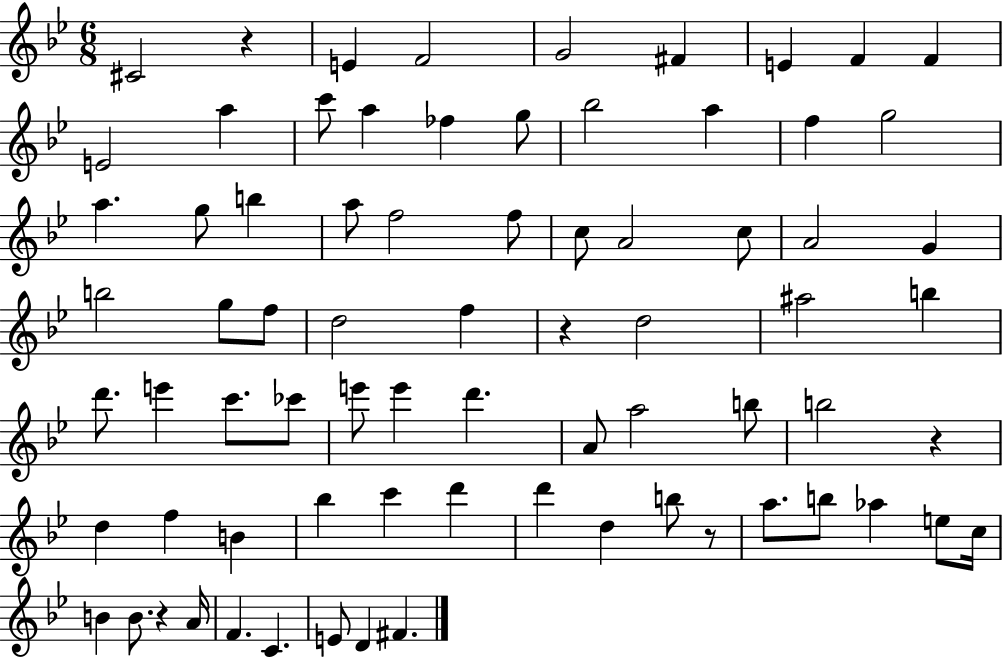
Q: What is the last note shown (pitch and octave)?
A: F#4